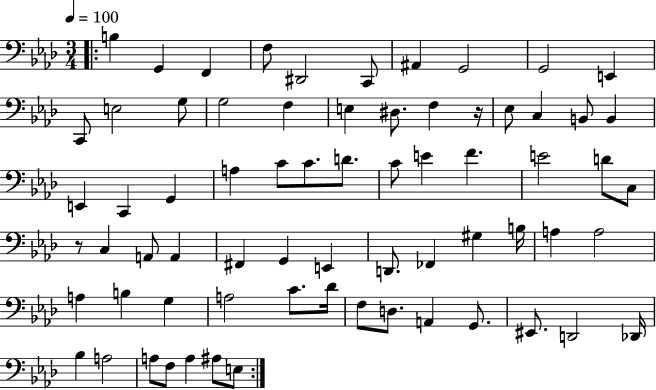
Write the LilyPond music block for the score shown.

{
  \clef bass
  \numericTimeSignature
  \time 3/4
  \key aes \major
  \tempo 4 = 100
  \repeat volta 2 { \bar ".|:" b4 g,4 f,4 | f8 dis,2 c,8 | ais,4 g,2 | g,2 e,4 | \break c,8 e2 g8 | g2 f4 | e4 dis8. f4 r16 | ees8 c4 b,8 b,4 | \break e,4 c,4 g,4 | a4 c'8 c'8. d'8. | c'8 e'4 f'4. | e'2 d'8 c8 | \break r8 c4 a,8 a,4 | fis,4 g,4 e,4 | d,8. fes,4 gis4 b16 | a4 a2 | \break a4 b4 g4 | a2 c'8. des'16 | f8 d8. a,4 g,8. | eis,8. d,2 des,16 | \break bes4 a2 | a8 f8 a4 ais8 e8 | }
}